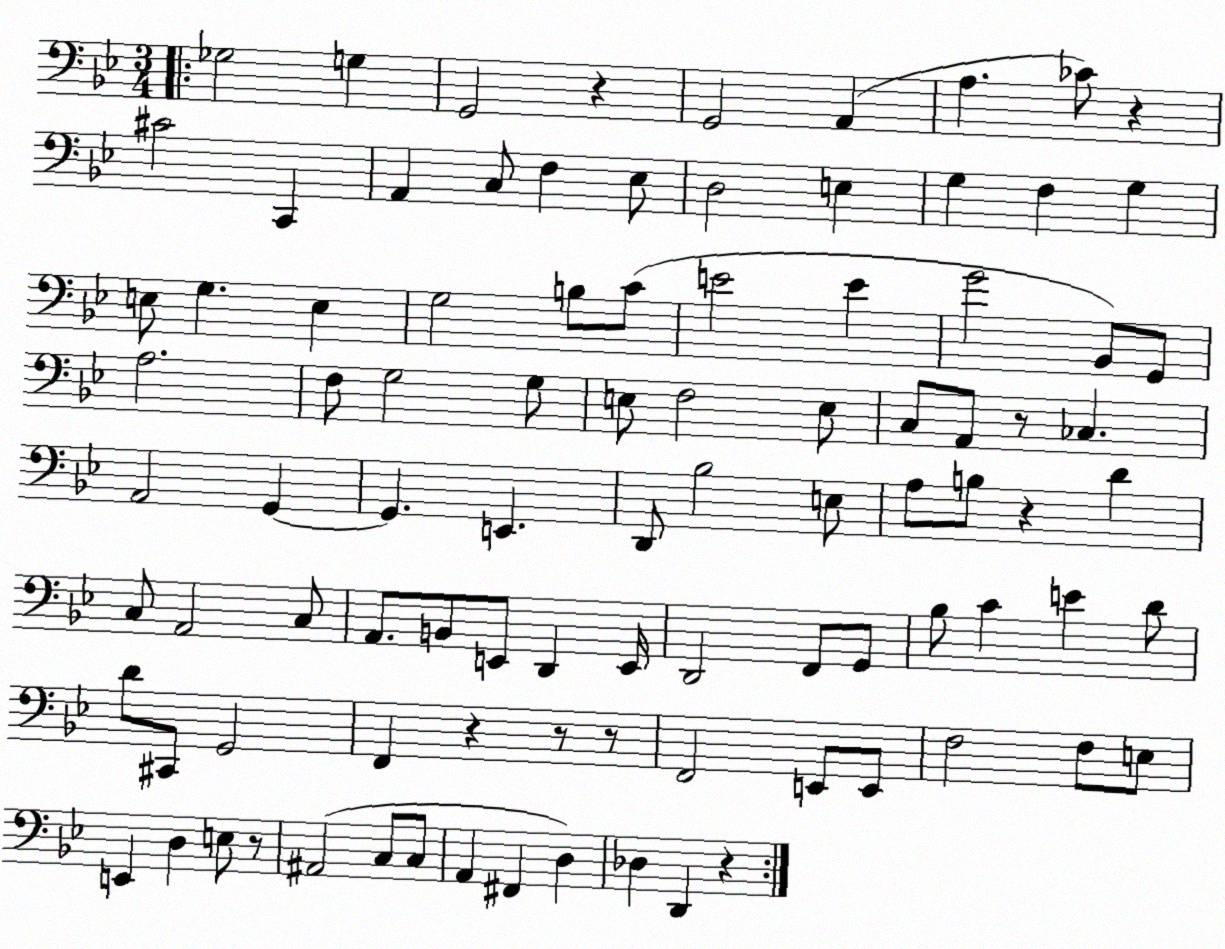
X:1
T:
M:3/4
L:1/8
K:Bb clef=bass
|: _G,4 =G,2 | G,,4 z2 | G,,4 (A,,2 | A,3 _C) z2 |
^C4 =C,,2 | A,,2 C, F,2 E, | D,4 =E,2 | G,2 F,2 G,2 |
=E, G,3 =E,2 | G,4 =B, (C | =E4 =E2 | G4 B,,) G,, |
A,6 | F, G,4 G, | =E, F,4 =E, | C, A,, z _C,3 |
A,,4 G,,2- | G,,3 =E,,3 | D,, B,4 =E, | A, =B, z2 D2 |
C, A,,4 C, | A,,3/2 =B,, =E,, D,,2 =E,,/2 | D,,4 F,, G,, | B, C2 =E2 D |
D ^C,, G,,4 | F,,2 z2 z z | F,,4 =E,, =E,, | F,4 F, =E, |
=E,,2 D,2 =E, z | (^A,,4 C, C, | A,,2 ^F,,2 D,2) | _D,2 =D,,2 z2 :|